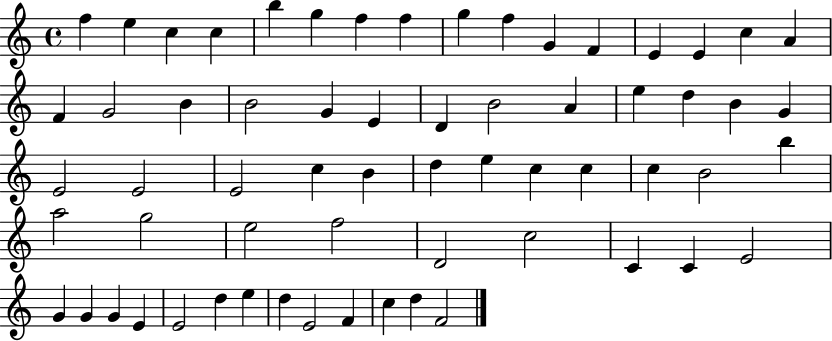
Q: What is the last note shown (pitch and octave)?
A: F4